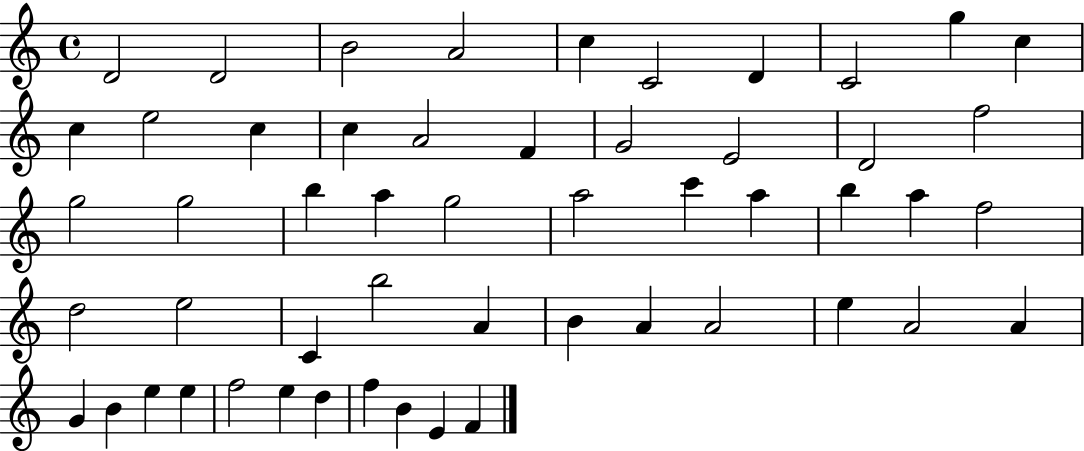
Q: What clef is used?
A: treble